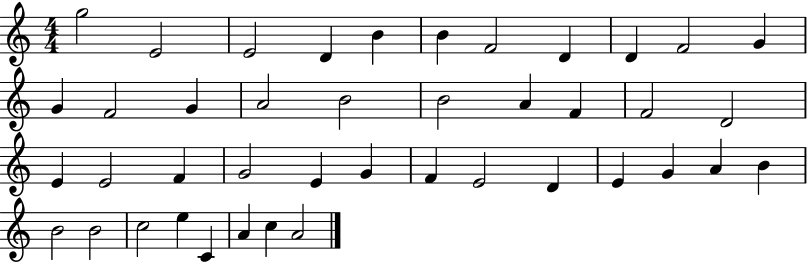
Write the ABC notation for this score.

X:1
T:
M:4/4
L:1/8
K:C
g4 E4 | E4 D2 B2 | B2 F4 D2 | D2 F4 G2 |
G2 F4 G2 | A4 B4 | B4 A2 F2 | F4 D4 |
E2 E4 F2 | G4 E2 G2 | F2 E4 D2 | E2 G2 A2 B2 |
B4 B4 | c4 e2 C2 | A2 c2 A4 |]